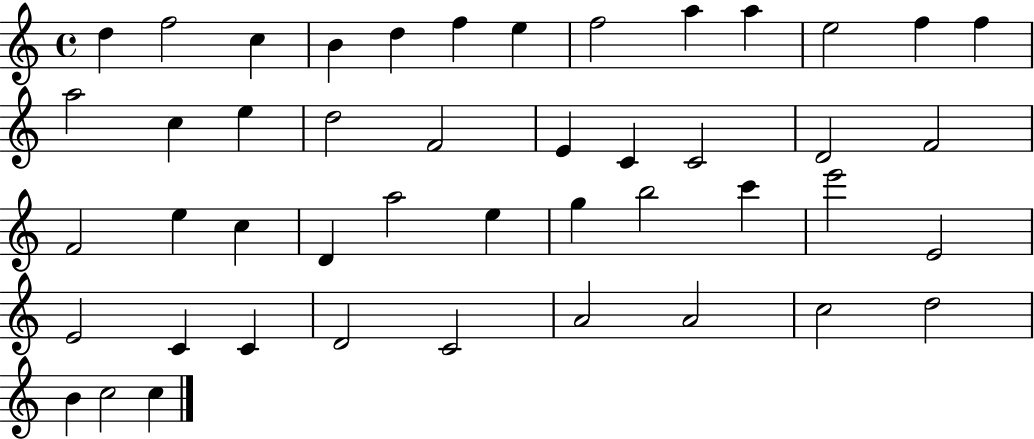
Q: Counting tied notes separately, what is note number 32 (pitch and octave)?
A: C6